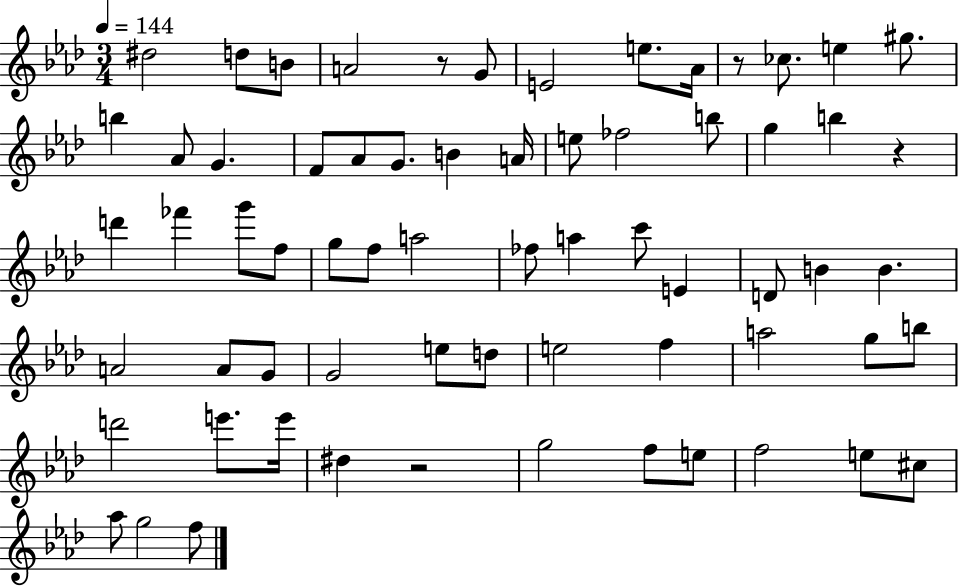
X:1
T:
M:3/4
L:1/8
Q:1/4=144
K:Ab
^d4 =d =B | =A4 z G | =E4 =e3/2 A/2 | z _c3/2 =e2 ^g3/2 |
=b2 A G3 | F A G3/2 =B2 =A/2 | =e _f4 =b | g2 =b2 z2 |
=d'2 _f'2 g' =f | g f =a4 | _f =a2 c' =E2 | =D =B2 =B3 |
=A4 =A G | G4 =e =d | =e4 f2 | =a4 g =b |
=d'4 =e'3/2 =e'/2 | ^d2 z4 | g4 f =e | f4 =e ^c |
a g4 f |]